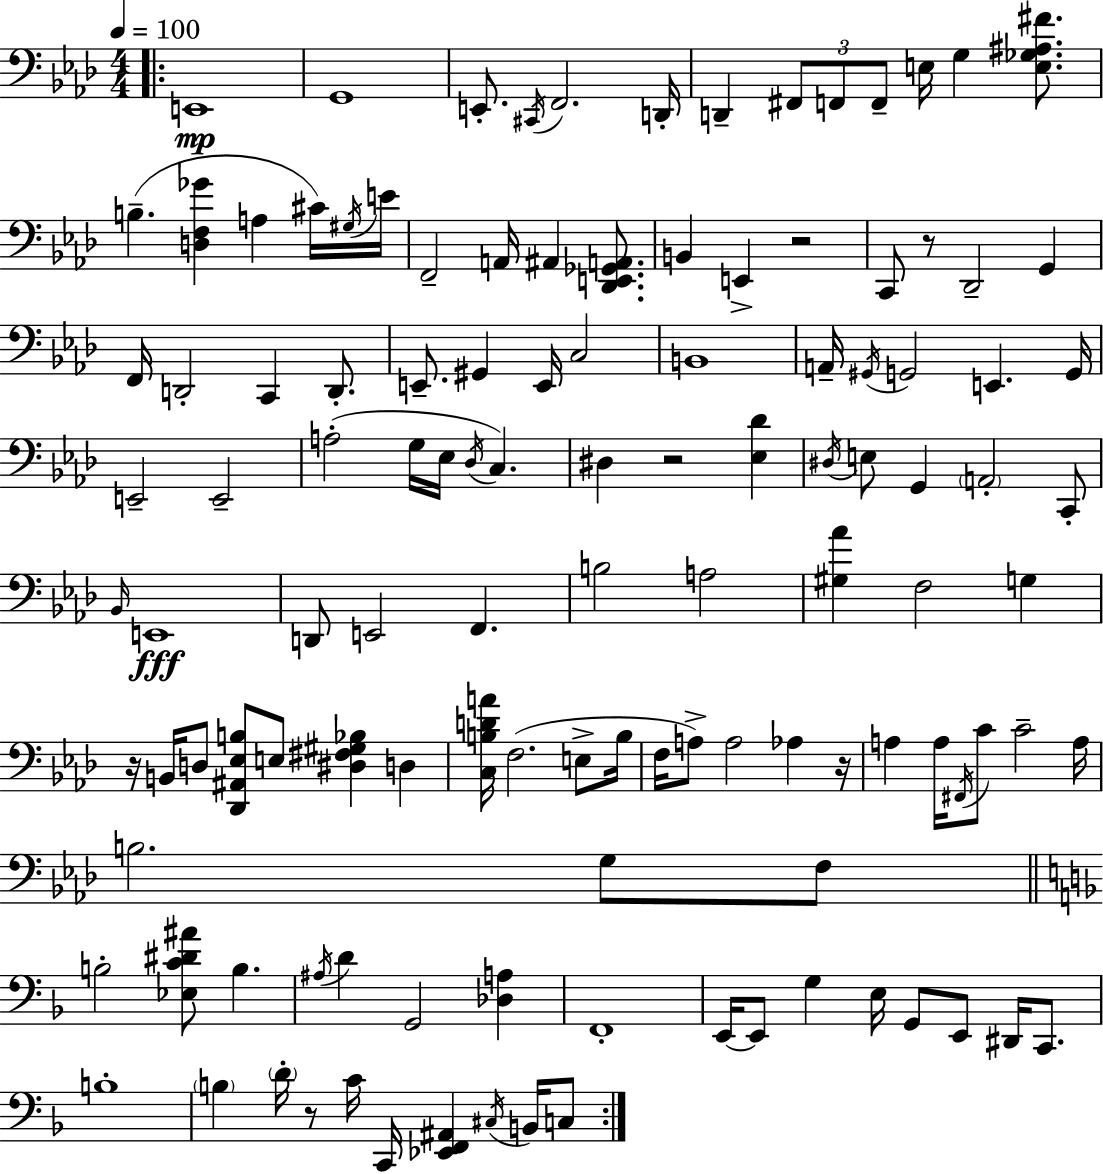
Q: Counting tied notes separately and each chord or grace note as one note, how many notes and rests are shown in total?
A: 120